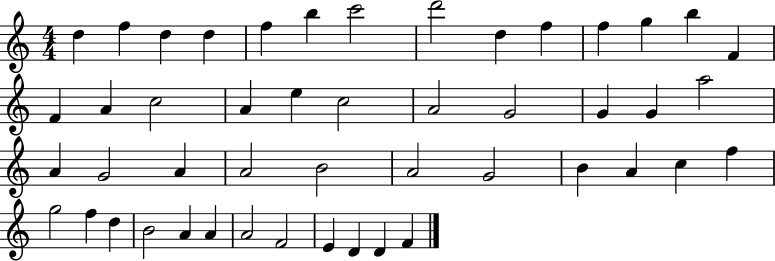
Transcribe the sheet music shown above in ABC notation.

X:1
T:
M:4/4
L:1/8
K:C
d2 f2 d2 d2 | f2 b2 c'4 | d'4 d2 f2 | f2 g2 b2 F2 |
F2 A2 c4 | A2 e2 c4 | A4 G4 | G2 G2 a4 |
A2 G4 A2 | A4 B4 | A4 G4 | B2 A2 c2 f2 |
g4 f2 d2 | B4 A2 A2 | A4 F4 | E2 D2 D2 F2 |]